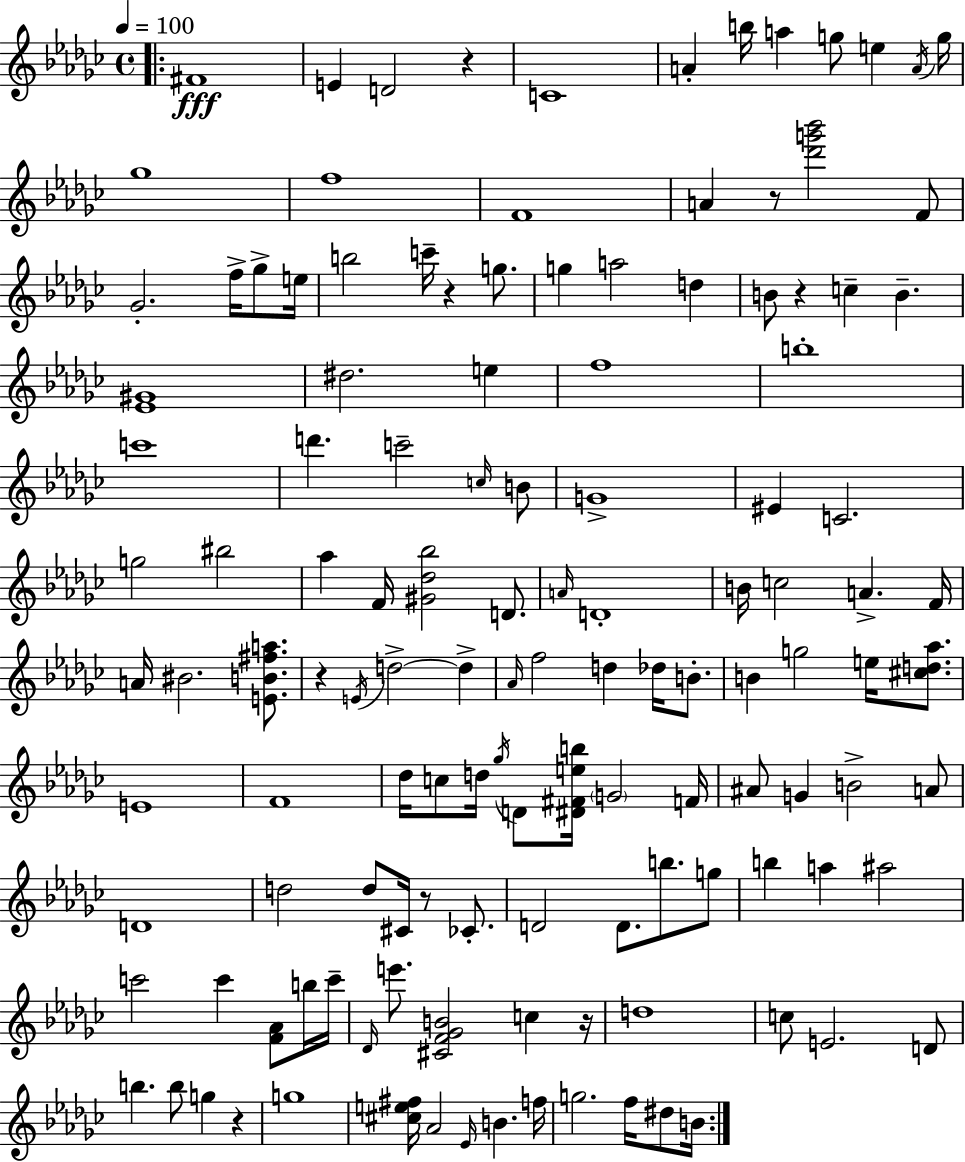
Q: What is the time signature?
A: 4/4